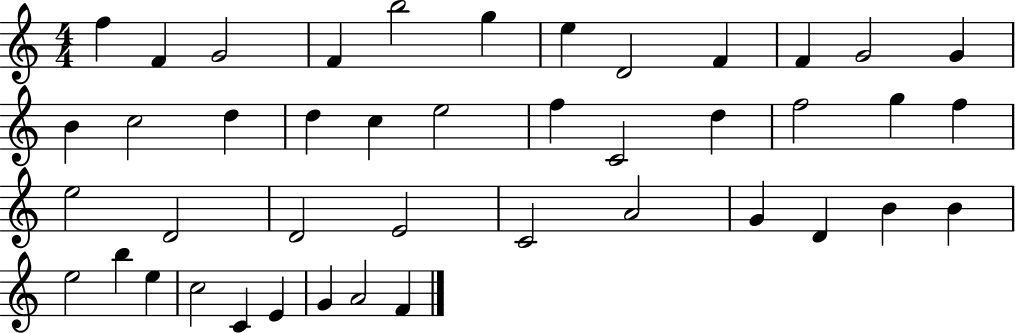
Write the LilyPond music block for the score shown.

{
  \clef treble
  \numericTimeSignature
  \time 4/4
  \key c \major
  f''4 f'4 g'2 | f'4 b''2 g''4 | e''4 d'2 f'4 | f'4 g'2 g'4 | \break b'4 c''2 d''4 | d''4 c''4 e''2 | f''4 c'2 d''4 | f''2 g''4 f''4 | \break e''2 d'2 | d'2 e'2 | c'2 a'2 | g'4 d'4 b'4 b'4 | \break e''2 b''4 e''4 | c''2 c'4 e'4 | g'4 a'2 f'4 | \bar "|."
}